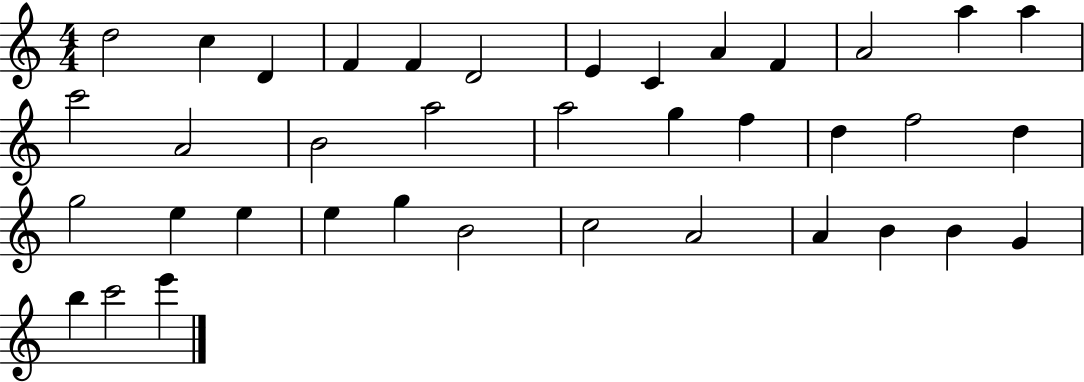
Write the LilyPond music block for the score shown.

{
  \clef treble
  \numericTimeSignature
  \time 4/4
  \key c \major
  d''2 c''4 d'4 | f'4 f'4 d'2 | e'4 c'4 a'4 f'4 | a'2 a''4 a''4 | \break c'''2 a'2 | b'2 a''2 | a''2 g''4 f''4 | d''4 f''2 d''4 | \break g''2 e''4 e''4 | e''4 g''4 b'2 | c''2 a'2 | a'4 b'4 b'4 g'4 | \break b''4 c'''2 e'''4 | \bar "|."
}